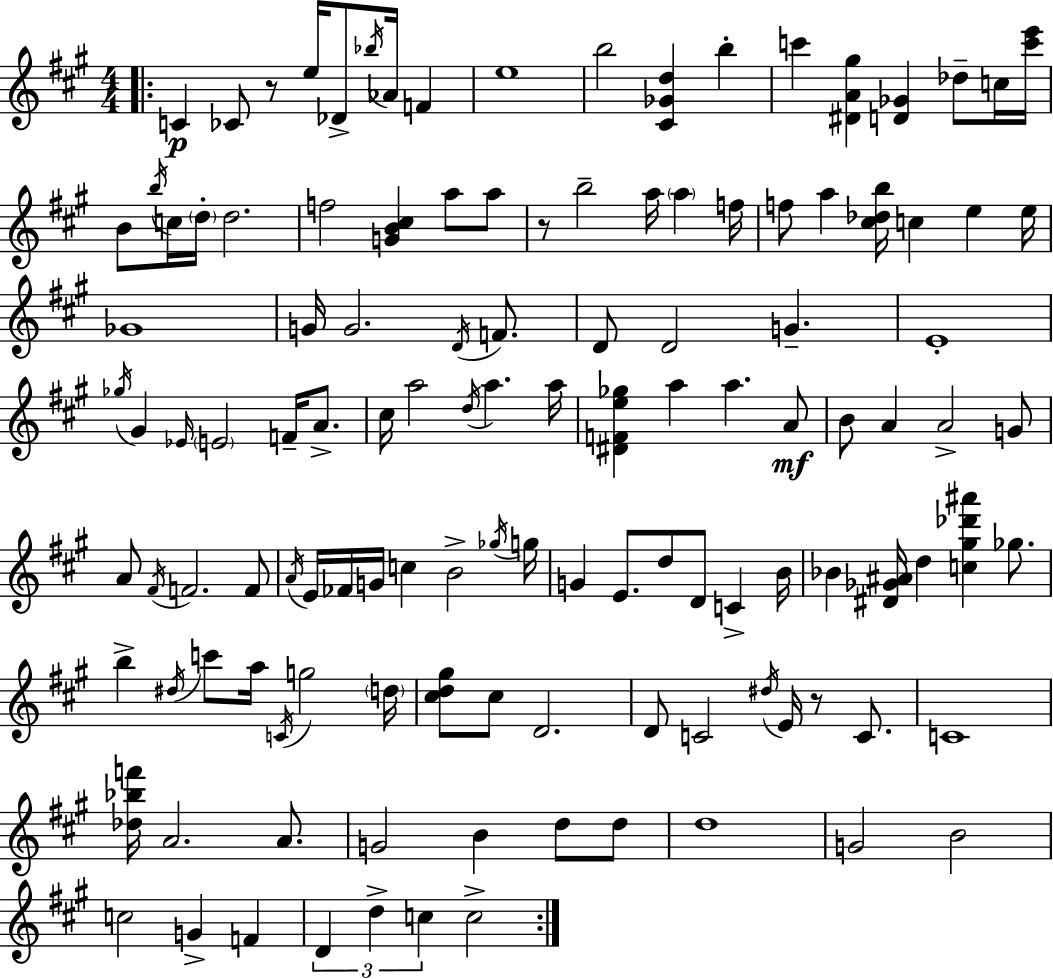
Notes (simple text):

C4/q Cb4/e R/e E5/s Db4/e {Bb5/s} Ab4/s F4/q E5/w B5/h [C#4,Gb4,D5]/q B5/q C6/q [D#4,A4,G#5]/q [D4,Gb4]/q Db5/e C5/s [C6,E6]/s B4/e {B5/s} C5/s D5/s D5/h. F5/h [G4,B4,C#5]/q A5/e A5/e R/e B5/h A5/s A5/q F5/s F5/e A5/q [C#5,Db5,B5]/s C5/q E5/q E5/s Gb4/w G4/s G4/h. {D4/s} F4/e. D4/e D4/h G4/q. E4/w {Gb5/s} G#4/q {Eb4/s} E4/h F4/s A4/e. C#5/s A5/h {D5/s} A5/q. A5/s [D#4,F4,E5,Gb5]/q A5/q A5/q. A4/e B4/e A4/q A4/h G4/e A4/e {F#4/s} F4/h. F4/e {A4/s} E4/s Fb4/s G4/s C5/q B4/h {Gb5/s} G5/s G4/q E4/e. D5/e D4/e C4/q B4/s Bb4/q [D#4,Gb4,A#4]/s D5/q [C5,G#5,Db6,A#6]/q Gb5/e. B5/q {D#5/s} C6/e A5/s {C4/s} G5/h D5/s [C#5,D5,G#5]/e C#5/e D4/h. D4/e C4/h {D#5/s} E4/s R/e C4/e. C4/w [Db5,Bb5,F6]/s A4/h. A4/e. G4/h B4/q D5/e D5/e D5/w G4/h B4/h C5/h G4/q F4/q 3(D4/q D5/q C5/q) C5/h